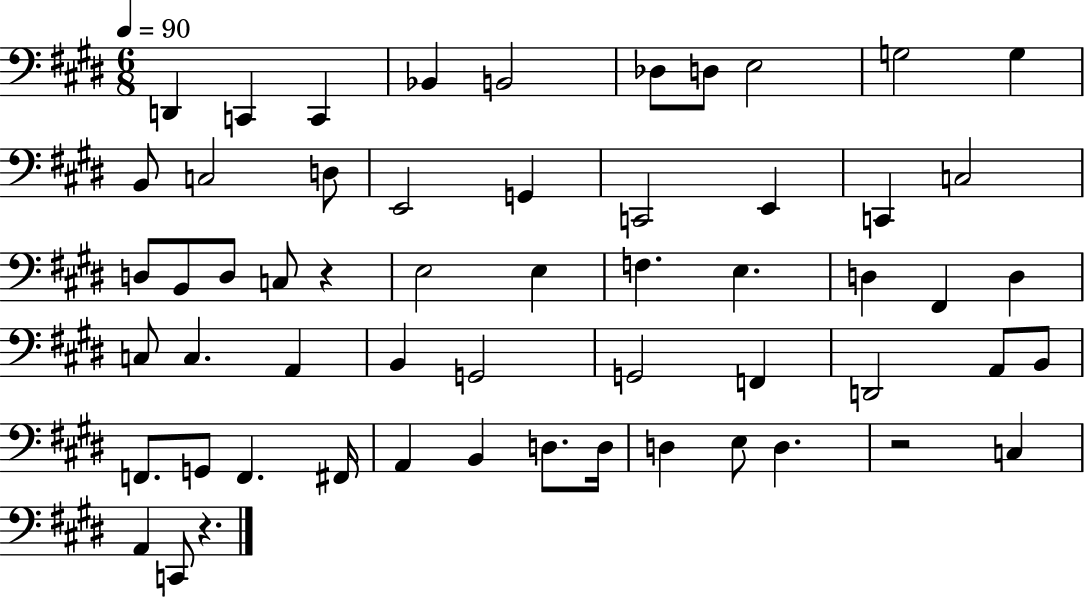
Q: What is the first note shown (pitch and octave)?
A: D2